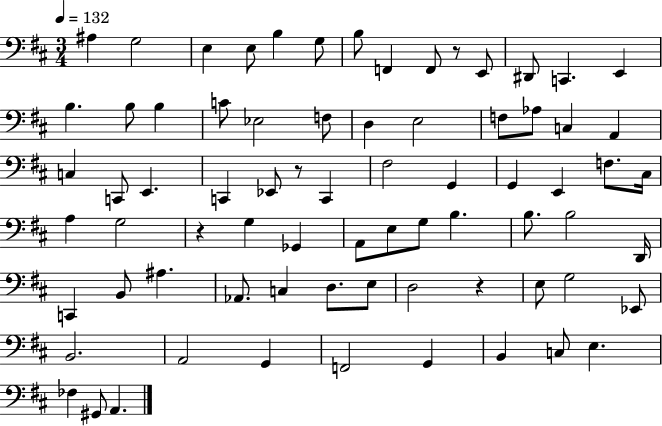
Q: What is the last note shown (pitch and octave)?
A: A2